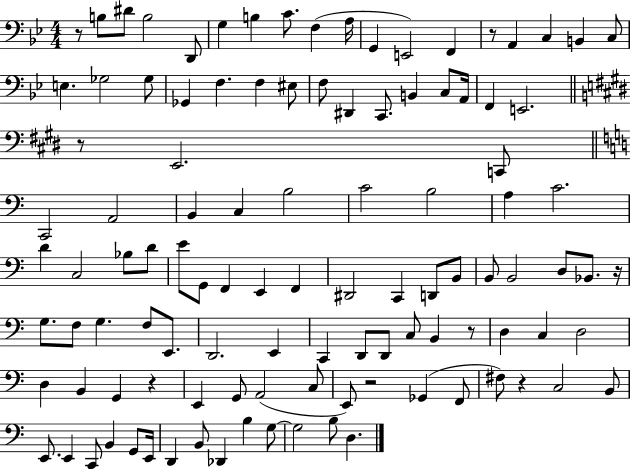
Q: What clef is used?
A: bass